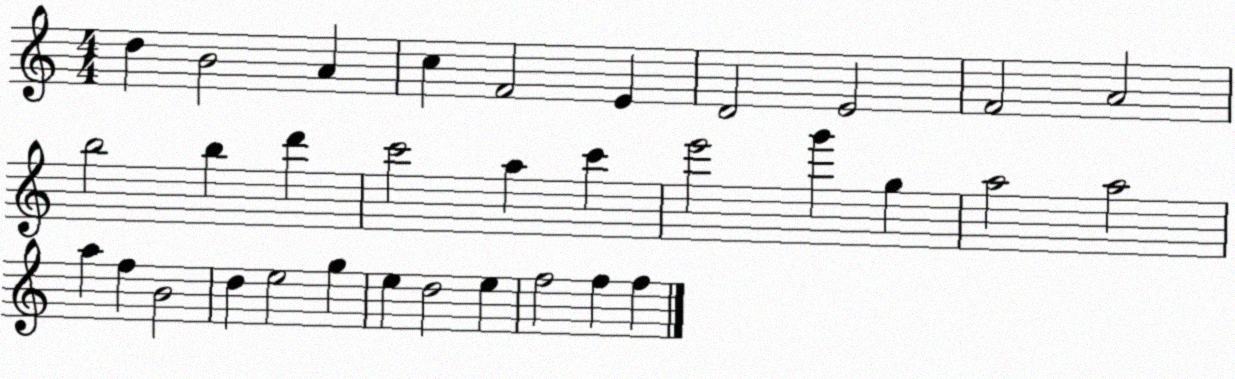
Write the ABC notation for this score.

X:1
T:
M:4/4
L:1/8
K:C
d2 B4 A2 | c2 F4 E2 | D4 E4 | F4 A4 |
b4 b2 d'2 | c'4 a2 c'2 | e'4 g'2 g2 | a4 a4 |
a2 f2 B4 | d2 e4 g2 | e2 d4 e2 | f4 f2 f2 |]